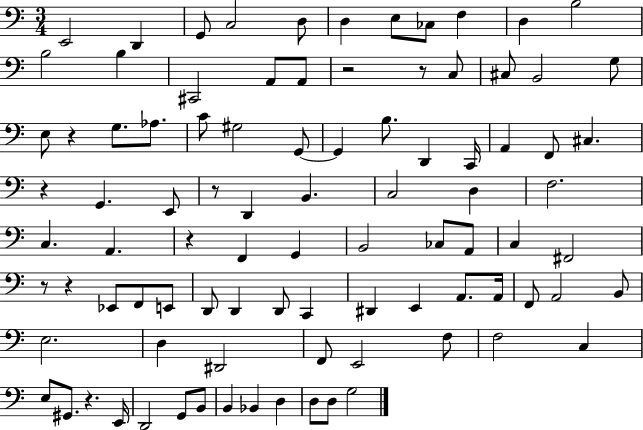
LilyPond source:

{
  \clef bass
  \numericTimeSignature
  \time 3/4
  \key c \major
  e,2 d,4 | g,8 c2 d8 | d4 e8 ces8 f4 | d4 b2 | \break b2 b4 | cis,2 a,8 a,8 | r2 r8 c8 | cis8 b,2 g8 | \break e8 r4 g8. aes8. | c'8 gis2 g,8~ | g,4 b8. d,4 c,16 | a,4 f,8 cis4. | \break r4 g,4. e,8 | r8 d,4 b,4. | c2 d4 | f2. | \break c4. a,4. | r4 f,4 g,4 | b,2 ces8 a,8 | c4 fis,2 | \break r8 r4 ees,8 f,8 e,8 | d,8 d,4 d,8 c,4 | dis,4 e,4 a,8. a,16 | f,8 a,2 b,8 | \break e2. | d4 dis,2 | f,8 e,2 f8 | f2 c4 | \break e8 gis,8. r4. e,16 | d,2 g,8 b,8 | b,4 bes,4 d4 | d8 d8 g2 | \break \bar "|."
}